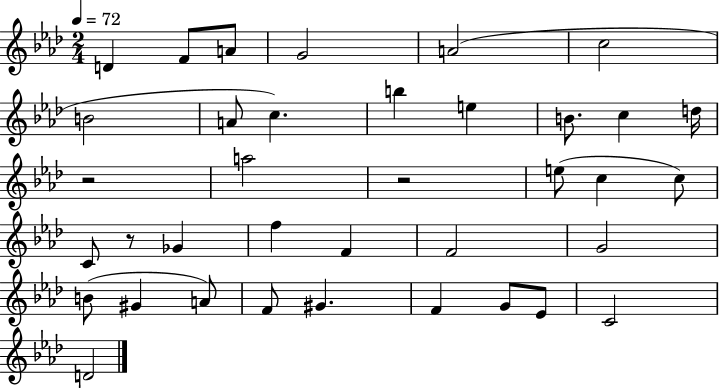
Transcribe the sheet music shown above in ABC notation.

X:1
T:
M:2/4
L:1/8
Q:1/4=72
K:Ab
=D2 F =A | G4 | (=A4 | c4 |
=B4 | =A c3) | =b2 =e2 | =B3/2 c2 =d/2 |
z4 | =a4 | z4 | (=e c2 c) |
C z _G2 | f2 F2 | F4 | G4 |
(=B ^G2 =A) | F ^G3 | F2 G E | C4 |
=D4 |]